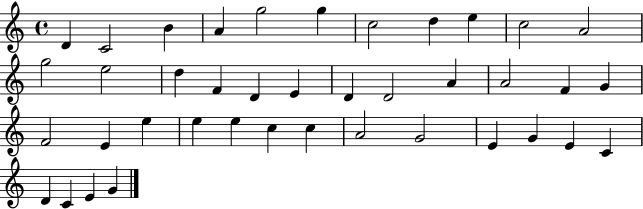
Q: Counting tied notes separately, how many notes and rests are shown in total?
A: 40